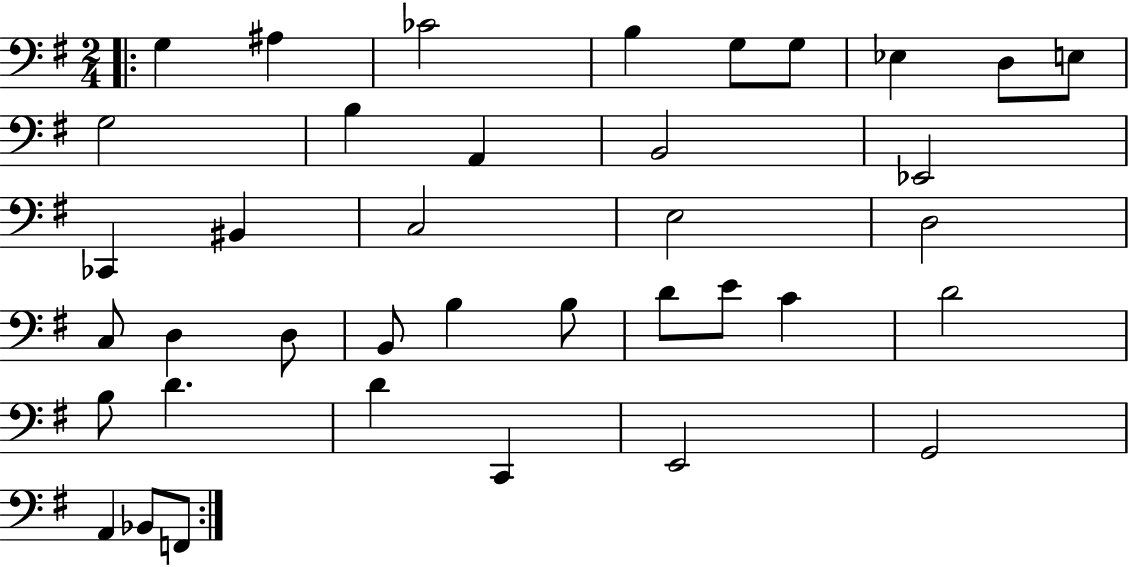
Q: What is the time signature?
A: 2/4